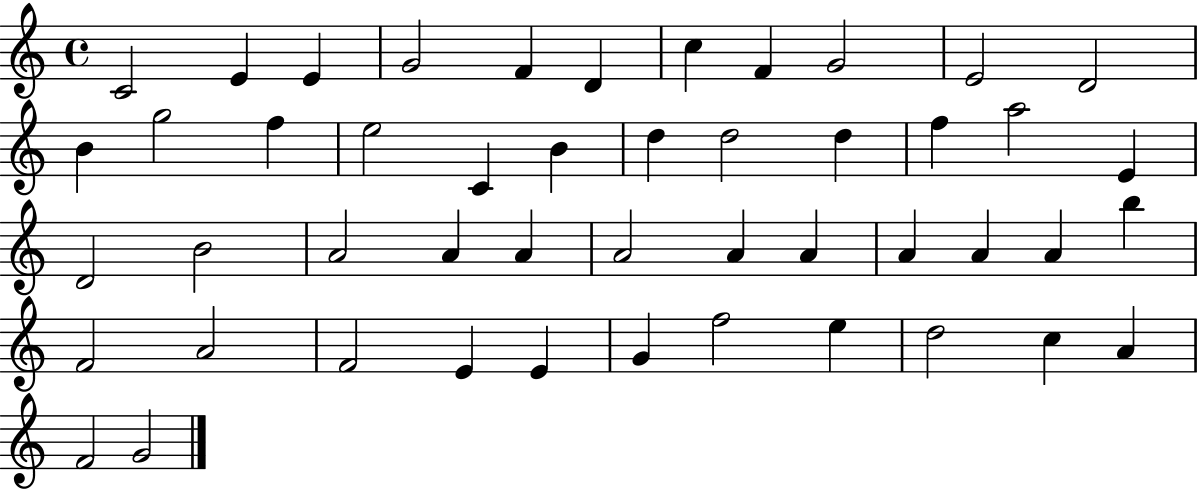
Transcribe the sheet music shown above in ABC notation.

X:1
T:
M:C
L:1/8
K:C
C4 E2 E2 | G4 F2 D2 | c2 F2 G4 | E4 D4 |
B2 g4 f2 | e4 C2 B2 | d2 d4 d2 | f2 a4 E2 |
D4 B4 | A4 A2 A2 | A4 A2 A2 | A2 A2 A2 b2 |
F4 A4 | F4 E2 E2 | G2 f4 e2 | d4 c2 A2 |
F4 G4 |]